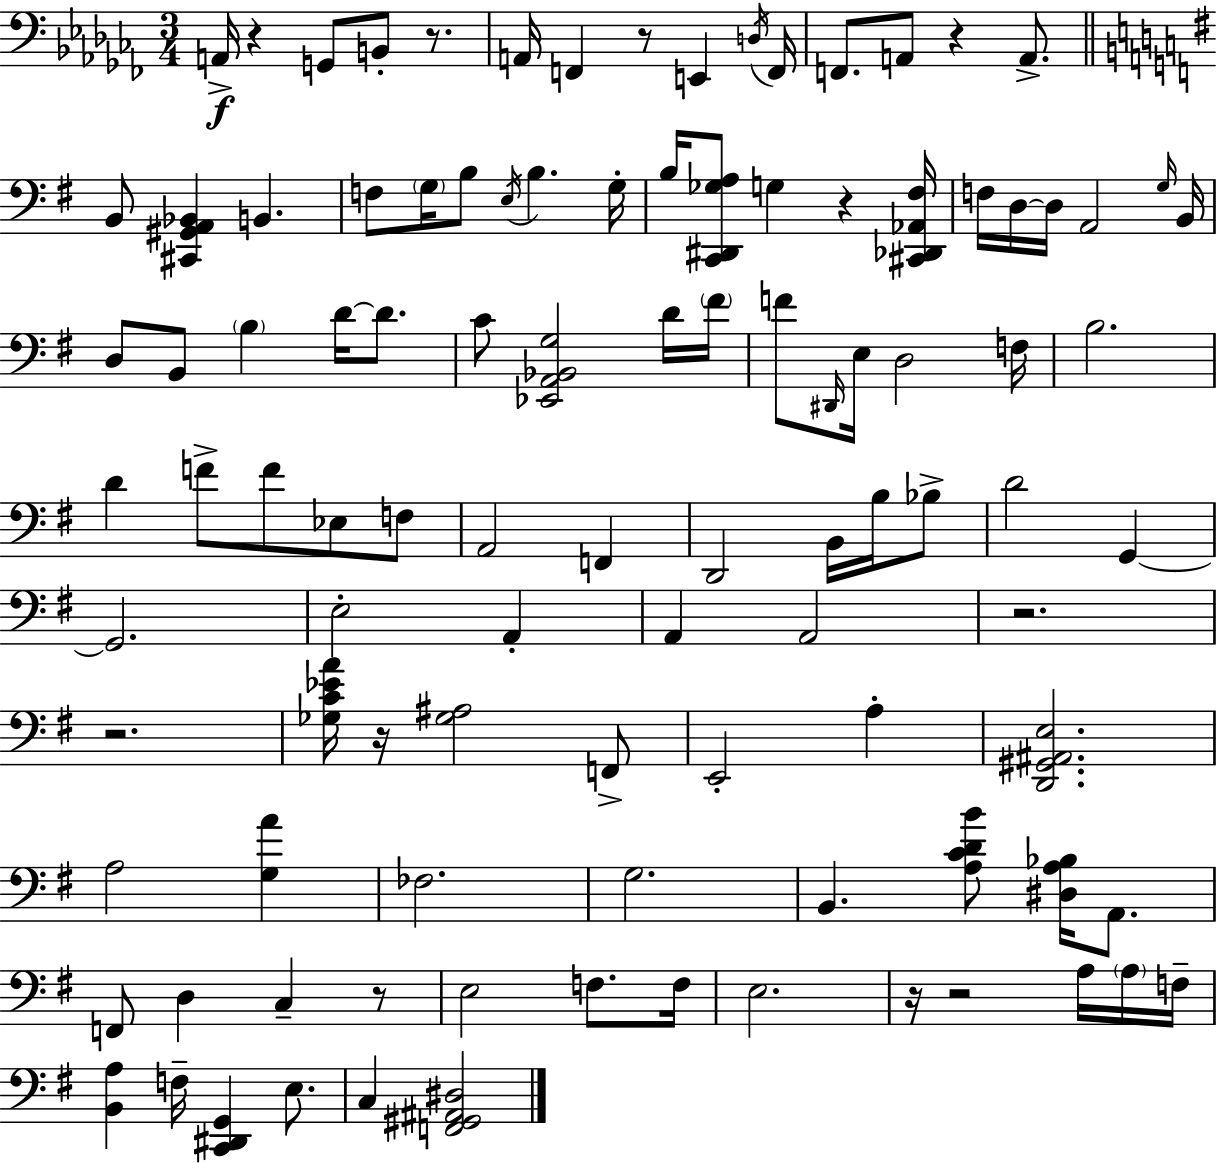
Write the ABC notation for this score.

X:1
T:
M:3/4
L:1/8
K:Abm clef=bass
!f!!accent!=A,,/2 z2 =G,, .=B,, z3/2 | =A,,/2 =F,,2 z =E,,2 {/=D,/2} =F,,/2 | =F,,3/2 =A,, z2 !accent!=A,,3/2 ||
K:G clef=bass
B,, [^C,,^G,,A,,_B,,]2 =B,,3 | =F, G,/2 B, {/E,/2} B,3 .G,/2 | B,/2 [C,,^D,,_G,A,] =G,2 z2 [^C,,_D,,_A,,F,]/2 | =F,/2 D,/2- D,/2 A,,4 {G,/2} B,,/2 |
D, B,, B,2 D/2- D3/2 | C [_E,,A,,_B,,G,]4 D/2 F/2 | =F {^D,,/2} E,/2 =D,4 =F,/2 | B,6 |
D2 !accent!=F =F _E, =F, | A,,4 =F,,2 | D,,4 B,,/2 B,/2 !accent!_B, | D4 G,,2- |
G,,6 | .E,4 .A,,2 | A,,2 A,,4 | z6 |
z6 | [_G,C_EA]/2 z/2 [_G,^A,]4 !accent!=F,, | .E,,4 .A,2 | [D,,^G,,^A,,E,]6 |
A,4 [G,A]2 | _F,6 | G,6 | B,,3 [A,CDB] [^D,A,_B,]/2 A,,3/2 |
=F,, D,2 !tenuto!C,2 z | E,4 =F,3/2 =F,/2 | E,6 | z/2 z4 A,/2 A,/2 !tenuto!=F,/2 |
[B,,A,]2 !tenuto!=F,/2 [C,,^D,,G,,]2 E,3/2 | C,2 [=F,,^G,,^A,,^D,]4 |]